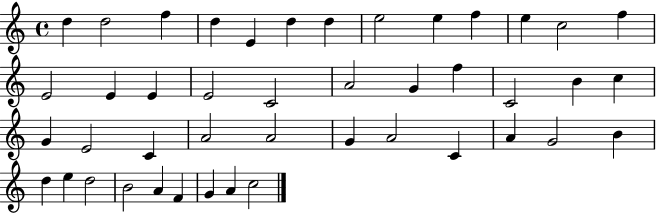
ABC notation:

X:1
T:
M:C
L:1/8
K:C
d2 d4 f2 | d2 E2 d2 d2 | e4 e2 f2 | e2 c4 f2 |
E4 E2 E2 | E4 C4 | A4 G2 f2 | C4 B2 c2 |
G2 E4 C2 | A4 A4 | G2 A4 C2 | A2 G4 B2 |
d2 e2 d4 | B4 A2 F2 | G2 A2 c4 |]